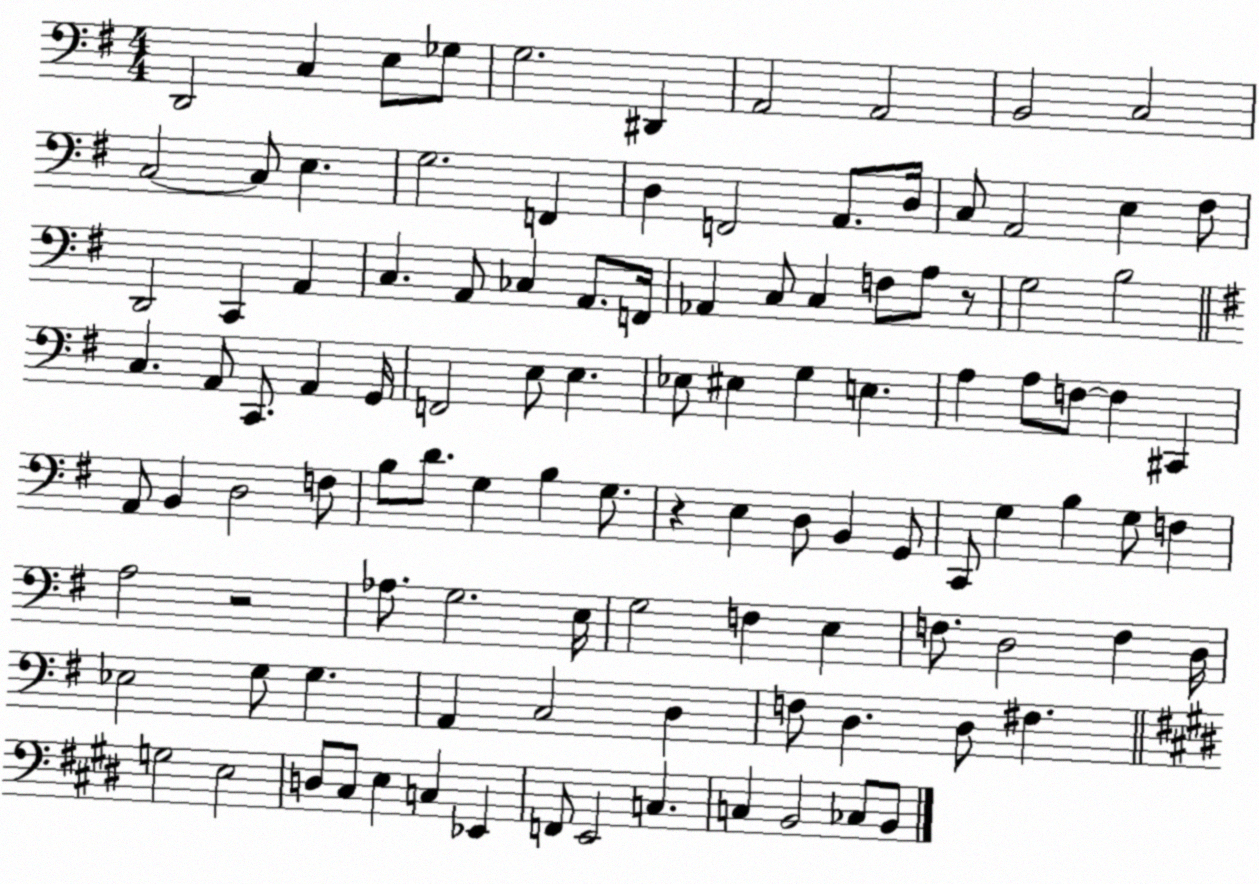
X:1
T:
M:4/4
L:1/8
K:G clef=bass
D,,4 C,2 E, _G, | G,6 ^D,,2 | A,,4 A,,4 | B,,4 C,4 |
C,4- C, E,3 | G,6 =F,,2 | D,2 =F,,4 A,,3/2 D,/2 | C, A,,4 E,2 F, |
D,,4 C,,2 A,,2 | C,3 A,, _C,2 A,,3/2 =F,,/2 | _A,,2 C, C,2 =F, =A, z | G,4 B,4 ||
K:G clef=bass
C,3 A,, C,,3/2 A,,2 G,,/2 | =F,,4 E, E,3 | _E, ^E,2 G,2 =E,3 | A,2 A, =F,- =F,2 ^C,,2 |
A,, B,,2 D,4 =F, | B, D3/2 G,2 B,2 G,3/2 | z2 E,2 D, B,,2 G,, | C,, G,2 B,2 G, =F,2 |
A,4 z4 | _A,3/2 G,6 E,/2 | G,4 =F,2 E,2 | =F,3/2 D,4 =F,2 D,/2 |
_E,4 G, G,3 | A,,2 C,4 D,2 | =F, D,3 D, ^F,3 ||
K:E clef=bass
=G,4 E,4 | =D, C, E,2 =C,2 _E,,2 | =F,, E,,4 =C,3 | =C,2 B,,4 _C, B,, |]